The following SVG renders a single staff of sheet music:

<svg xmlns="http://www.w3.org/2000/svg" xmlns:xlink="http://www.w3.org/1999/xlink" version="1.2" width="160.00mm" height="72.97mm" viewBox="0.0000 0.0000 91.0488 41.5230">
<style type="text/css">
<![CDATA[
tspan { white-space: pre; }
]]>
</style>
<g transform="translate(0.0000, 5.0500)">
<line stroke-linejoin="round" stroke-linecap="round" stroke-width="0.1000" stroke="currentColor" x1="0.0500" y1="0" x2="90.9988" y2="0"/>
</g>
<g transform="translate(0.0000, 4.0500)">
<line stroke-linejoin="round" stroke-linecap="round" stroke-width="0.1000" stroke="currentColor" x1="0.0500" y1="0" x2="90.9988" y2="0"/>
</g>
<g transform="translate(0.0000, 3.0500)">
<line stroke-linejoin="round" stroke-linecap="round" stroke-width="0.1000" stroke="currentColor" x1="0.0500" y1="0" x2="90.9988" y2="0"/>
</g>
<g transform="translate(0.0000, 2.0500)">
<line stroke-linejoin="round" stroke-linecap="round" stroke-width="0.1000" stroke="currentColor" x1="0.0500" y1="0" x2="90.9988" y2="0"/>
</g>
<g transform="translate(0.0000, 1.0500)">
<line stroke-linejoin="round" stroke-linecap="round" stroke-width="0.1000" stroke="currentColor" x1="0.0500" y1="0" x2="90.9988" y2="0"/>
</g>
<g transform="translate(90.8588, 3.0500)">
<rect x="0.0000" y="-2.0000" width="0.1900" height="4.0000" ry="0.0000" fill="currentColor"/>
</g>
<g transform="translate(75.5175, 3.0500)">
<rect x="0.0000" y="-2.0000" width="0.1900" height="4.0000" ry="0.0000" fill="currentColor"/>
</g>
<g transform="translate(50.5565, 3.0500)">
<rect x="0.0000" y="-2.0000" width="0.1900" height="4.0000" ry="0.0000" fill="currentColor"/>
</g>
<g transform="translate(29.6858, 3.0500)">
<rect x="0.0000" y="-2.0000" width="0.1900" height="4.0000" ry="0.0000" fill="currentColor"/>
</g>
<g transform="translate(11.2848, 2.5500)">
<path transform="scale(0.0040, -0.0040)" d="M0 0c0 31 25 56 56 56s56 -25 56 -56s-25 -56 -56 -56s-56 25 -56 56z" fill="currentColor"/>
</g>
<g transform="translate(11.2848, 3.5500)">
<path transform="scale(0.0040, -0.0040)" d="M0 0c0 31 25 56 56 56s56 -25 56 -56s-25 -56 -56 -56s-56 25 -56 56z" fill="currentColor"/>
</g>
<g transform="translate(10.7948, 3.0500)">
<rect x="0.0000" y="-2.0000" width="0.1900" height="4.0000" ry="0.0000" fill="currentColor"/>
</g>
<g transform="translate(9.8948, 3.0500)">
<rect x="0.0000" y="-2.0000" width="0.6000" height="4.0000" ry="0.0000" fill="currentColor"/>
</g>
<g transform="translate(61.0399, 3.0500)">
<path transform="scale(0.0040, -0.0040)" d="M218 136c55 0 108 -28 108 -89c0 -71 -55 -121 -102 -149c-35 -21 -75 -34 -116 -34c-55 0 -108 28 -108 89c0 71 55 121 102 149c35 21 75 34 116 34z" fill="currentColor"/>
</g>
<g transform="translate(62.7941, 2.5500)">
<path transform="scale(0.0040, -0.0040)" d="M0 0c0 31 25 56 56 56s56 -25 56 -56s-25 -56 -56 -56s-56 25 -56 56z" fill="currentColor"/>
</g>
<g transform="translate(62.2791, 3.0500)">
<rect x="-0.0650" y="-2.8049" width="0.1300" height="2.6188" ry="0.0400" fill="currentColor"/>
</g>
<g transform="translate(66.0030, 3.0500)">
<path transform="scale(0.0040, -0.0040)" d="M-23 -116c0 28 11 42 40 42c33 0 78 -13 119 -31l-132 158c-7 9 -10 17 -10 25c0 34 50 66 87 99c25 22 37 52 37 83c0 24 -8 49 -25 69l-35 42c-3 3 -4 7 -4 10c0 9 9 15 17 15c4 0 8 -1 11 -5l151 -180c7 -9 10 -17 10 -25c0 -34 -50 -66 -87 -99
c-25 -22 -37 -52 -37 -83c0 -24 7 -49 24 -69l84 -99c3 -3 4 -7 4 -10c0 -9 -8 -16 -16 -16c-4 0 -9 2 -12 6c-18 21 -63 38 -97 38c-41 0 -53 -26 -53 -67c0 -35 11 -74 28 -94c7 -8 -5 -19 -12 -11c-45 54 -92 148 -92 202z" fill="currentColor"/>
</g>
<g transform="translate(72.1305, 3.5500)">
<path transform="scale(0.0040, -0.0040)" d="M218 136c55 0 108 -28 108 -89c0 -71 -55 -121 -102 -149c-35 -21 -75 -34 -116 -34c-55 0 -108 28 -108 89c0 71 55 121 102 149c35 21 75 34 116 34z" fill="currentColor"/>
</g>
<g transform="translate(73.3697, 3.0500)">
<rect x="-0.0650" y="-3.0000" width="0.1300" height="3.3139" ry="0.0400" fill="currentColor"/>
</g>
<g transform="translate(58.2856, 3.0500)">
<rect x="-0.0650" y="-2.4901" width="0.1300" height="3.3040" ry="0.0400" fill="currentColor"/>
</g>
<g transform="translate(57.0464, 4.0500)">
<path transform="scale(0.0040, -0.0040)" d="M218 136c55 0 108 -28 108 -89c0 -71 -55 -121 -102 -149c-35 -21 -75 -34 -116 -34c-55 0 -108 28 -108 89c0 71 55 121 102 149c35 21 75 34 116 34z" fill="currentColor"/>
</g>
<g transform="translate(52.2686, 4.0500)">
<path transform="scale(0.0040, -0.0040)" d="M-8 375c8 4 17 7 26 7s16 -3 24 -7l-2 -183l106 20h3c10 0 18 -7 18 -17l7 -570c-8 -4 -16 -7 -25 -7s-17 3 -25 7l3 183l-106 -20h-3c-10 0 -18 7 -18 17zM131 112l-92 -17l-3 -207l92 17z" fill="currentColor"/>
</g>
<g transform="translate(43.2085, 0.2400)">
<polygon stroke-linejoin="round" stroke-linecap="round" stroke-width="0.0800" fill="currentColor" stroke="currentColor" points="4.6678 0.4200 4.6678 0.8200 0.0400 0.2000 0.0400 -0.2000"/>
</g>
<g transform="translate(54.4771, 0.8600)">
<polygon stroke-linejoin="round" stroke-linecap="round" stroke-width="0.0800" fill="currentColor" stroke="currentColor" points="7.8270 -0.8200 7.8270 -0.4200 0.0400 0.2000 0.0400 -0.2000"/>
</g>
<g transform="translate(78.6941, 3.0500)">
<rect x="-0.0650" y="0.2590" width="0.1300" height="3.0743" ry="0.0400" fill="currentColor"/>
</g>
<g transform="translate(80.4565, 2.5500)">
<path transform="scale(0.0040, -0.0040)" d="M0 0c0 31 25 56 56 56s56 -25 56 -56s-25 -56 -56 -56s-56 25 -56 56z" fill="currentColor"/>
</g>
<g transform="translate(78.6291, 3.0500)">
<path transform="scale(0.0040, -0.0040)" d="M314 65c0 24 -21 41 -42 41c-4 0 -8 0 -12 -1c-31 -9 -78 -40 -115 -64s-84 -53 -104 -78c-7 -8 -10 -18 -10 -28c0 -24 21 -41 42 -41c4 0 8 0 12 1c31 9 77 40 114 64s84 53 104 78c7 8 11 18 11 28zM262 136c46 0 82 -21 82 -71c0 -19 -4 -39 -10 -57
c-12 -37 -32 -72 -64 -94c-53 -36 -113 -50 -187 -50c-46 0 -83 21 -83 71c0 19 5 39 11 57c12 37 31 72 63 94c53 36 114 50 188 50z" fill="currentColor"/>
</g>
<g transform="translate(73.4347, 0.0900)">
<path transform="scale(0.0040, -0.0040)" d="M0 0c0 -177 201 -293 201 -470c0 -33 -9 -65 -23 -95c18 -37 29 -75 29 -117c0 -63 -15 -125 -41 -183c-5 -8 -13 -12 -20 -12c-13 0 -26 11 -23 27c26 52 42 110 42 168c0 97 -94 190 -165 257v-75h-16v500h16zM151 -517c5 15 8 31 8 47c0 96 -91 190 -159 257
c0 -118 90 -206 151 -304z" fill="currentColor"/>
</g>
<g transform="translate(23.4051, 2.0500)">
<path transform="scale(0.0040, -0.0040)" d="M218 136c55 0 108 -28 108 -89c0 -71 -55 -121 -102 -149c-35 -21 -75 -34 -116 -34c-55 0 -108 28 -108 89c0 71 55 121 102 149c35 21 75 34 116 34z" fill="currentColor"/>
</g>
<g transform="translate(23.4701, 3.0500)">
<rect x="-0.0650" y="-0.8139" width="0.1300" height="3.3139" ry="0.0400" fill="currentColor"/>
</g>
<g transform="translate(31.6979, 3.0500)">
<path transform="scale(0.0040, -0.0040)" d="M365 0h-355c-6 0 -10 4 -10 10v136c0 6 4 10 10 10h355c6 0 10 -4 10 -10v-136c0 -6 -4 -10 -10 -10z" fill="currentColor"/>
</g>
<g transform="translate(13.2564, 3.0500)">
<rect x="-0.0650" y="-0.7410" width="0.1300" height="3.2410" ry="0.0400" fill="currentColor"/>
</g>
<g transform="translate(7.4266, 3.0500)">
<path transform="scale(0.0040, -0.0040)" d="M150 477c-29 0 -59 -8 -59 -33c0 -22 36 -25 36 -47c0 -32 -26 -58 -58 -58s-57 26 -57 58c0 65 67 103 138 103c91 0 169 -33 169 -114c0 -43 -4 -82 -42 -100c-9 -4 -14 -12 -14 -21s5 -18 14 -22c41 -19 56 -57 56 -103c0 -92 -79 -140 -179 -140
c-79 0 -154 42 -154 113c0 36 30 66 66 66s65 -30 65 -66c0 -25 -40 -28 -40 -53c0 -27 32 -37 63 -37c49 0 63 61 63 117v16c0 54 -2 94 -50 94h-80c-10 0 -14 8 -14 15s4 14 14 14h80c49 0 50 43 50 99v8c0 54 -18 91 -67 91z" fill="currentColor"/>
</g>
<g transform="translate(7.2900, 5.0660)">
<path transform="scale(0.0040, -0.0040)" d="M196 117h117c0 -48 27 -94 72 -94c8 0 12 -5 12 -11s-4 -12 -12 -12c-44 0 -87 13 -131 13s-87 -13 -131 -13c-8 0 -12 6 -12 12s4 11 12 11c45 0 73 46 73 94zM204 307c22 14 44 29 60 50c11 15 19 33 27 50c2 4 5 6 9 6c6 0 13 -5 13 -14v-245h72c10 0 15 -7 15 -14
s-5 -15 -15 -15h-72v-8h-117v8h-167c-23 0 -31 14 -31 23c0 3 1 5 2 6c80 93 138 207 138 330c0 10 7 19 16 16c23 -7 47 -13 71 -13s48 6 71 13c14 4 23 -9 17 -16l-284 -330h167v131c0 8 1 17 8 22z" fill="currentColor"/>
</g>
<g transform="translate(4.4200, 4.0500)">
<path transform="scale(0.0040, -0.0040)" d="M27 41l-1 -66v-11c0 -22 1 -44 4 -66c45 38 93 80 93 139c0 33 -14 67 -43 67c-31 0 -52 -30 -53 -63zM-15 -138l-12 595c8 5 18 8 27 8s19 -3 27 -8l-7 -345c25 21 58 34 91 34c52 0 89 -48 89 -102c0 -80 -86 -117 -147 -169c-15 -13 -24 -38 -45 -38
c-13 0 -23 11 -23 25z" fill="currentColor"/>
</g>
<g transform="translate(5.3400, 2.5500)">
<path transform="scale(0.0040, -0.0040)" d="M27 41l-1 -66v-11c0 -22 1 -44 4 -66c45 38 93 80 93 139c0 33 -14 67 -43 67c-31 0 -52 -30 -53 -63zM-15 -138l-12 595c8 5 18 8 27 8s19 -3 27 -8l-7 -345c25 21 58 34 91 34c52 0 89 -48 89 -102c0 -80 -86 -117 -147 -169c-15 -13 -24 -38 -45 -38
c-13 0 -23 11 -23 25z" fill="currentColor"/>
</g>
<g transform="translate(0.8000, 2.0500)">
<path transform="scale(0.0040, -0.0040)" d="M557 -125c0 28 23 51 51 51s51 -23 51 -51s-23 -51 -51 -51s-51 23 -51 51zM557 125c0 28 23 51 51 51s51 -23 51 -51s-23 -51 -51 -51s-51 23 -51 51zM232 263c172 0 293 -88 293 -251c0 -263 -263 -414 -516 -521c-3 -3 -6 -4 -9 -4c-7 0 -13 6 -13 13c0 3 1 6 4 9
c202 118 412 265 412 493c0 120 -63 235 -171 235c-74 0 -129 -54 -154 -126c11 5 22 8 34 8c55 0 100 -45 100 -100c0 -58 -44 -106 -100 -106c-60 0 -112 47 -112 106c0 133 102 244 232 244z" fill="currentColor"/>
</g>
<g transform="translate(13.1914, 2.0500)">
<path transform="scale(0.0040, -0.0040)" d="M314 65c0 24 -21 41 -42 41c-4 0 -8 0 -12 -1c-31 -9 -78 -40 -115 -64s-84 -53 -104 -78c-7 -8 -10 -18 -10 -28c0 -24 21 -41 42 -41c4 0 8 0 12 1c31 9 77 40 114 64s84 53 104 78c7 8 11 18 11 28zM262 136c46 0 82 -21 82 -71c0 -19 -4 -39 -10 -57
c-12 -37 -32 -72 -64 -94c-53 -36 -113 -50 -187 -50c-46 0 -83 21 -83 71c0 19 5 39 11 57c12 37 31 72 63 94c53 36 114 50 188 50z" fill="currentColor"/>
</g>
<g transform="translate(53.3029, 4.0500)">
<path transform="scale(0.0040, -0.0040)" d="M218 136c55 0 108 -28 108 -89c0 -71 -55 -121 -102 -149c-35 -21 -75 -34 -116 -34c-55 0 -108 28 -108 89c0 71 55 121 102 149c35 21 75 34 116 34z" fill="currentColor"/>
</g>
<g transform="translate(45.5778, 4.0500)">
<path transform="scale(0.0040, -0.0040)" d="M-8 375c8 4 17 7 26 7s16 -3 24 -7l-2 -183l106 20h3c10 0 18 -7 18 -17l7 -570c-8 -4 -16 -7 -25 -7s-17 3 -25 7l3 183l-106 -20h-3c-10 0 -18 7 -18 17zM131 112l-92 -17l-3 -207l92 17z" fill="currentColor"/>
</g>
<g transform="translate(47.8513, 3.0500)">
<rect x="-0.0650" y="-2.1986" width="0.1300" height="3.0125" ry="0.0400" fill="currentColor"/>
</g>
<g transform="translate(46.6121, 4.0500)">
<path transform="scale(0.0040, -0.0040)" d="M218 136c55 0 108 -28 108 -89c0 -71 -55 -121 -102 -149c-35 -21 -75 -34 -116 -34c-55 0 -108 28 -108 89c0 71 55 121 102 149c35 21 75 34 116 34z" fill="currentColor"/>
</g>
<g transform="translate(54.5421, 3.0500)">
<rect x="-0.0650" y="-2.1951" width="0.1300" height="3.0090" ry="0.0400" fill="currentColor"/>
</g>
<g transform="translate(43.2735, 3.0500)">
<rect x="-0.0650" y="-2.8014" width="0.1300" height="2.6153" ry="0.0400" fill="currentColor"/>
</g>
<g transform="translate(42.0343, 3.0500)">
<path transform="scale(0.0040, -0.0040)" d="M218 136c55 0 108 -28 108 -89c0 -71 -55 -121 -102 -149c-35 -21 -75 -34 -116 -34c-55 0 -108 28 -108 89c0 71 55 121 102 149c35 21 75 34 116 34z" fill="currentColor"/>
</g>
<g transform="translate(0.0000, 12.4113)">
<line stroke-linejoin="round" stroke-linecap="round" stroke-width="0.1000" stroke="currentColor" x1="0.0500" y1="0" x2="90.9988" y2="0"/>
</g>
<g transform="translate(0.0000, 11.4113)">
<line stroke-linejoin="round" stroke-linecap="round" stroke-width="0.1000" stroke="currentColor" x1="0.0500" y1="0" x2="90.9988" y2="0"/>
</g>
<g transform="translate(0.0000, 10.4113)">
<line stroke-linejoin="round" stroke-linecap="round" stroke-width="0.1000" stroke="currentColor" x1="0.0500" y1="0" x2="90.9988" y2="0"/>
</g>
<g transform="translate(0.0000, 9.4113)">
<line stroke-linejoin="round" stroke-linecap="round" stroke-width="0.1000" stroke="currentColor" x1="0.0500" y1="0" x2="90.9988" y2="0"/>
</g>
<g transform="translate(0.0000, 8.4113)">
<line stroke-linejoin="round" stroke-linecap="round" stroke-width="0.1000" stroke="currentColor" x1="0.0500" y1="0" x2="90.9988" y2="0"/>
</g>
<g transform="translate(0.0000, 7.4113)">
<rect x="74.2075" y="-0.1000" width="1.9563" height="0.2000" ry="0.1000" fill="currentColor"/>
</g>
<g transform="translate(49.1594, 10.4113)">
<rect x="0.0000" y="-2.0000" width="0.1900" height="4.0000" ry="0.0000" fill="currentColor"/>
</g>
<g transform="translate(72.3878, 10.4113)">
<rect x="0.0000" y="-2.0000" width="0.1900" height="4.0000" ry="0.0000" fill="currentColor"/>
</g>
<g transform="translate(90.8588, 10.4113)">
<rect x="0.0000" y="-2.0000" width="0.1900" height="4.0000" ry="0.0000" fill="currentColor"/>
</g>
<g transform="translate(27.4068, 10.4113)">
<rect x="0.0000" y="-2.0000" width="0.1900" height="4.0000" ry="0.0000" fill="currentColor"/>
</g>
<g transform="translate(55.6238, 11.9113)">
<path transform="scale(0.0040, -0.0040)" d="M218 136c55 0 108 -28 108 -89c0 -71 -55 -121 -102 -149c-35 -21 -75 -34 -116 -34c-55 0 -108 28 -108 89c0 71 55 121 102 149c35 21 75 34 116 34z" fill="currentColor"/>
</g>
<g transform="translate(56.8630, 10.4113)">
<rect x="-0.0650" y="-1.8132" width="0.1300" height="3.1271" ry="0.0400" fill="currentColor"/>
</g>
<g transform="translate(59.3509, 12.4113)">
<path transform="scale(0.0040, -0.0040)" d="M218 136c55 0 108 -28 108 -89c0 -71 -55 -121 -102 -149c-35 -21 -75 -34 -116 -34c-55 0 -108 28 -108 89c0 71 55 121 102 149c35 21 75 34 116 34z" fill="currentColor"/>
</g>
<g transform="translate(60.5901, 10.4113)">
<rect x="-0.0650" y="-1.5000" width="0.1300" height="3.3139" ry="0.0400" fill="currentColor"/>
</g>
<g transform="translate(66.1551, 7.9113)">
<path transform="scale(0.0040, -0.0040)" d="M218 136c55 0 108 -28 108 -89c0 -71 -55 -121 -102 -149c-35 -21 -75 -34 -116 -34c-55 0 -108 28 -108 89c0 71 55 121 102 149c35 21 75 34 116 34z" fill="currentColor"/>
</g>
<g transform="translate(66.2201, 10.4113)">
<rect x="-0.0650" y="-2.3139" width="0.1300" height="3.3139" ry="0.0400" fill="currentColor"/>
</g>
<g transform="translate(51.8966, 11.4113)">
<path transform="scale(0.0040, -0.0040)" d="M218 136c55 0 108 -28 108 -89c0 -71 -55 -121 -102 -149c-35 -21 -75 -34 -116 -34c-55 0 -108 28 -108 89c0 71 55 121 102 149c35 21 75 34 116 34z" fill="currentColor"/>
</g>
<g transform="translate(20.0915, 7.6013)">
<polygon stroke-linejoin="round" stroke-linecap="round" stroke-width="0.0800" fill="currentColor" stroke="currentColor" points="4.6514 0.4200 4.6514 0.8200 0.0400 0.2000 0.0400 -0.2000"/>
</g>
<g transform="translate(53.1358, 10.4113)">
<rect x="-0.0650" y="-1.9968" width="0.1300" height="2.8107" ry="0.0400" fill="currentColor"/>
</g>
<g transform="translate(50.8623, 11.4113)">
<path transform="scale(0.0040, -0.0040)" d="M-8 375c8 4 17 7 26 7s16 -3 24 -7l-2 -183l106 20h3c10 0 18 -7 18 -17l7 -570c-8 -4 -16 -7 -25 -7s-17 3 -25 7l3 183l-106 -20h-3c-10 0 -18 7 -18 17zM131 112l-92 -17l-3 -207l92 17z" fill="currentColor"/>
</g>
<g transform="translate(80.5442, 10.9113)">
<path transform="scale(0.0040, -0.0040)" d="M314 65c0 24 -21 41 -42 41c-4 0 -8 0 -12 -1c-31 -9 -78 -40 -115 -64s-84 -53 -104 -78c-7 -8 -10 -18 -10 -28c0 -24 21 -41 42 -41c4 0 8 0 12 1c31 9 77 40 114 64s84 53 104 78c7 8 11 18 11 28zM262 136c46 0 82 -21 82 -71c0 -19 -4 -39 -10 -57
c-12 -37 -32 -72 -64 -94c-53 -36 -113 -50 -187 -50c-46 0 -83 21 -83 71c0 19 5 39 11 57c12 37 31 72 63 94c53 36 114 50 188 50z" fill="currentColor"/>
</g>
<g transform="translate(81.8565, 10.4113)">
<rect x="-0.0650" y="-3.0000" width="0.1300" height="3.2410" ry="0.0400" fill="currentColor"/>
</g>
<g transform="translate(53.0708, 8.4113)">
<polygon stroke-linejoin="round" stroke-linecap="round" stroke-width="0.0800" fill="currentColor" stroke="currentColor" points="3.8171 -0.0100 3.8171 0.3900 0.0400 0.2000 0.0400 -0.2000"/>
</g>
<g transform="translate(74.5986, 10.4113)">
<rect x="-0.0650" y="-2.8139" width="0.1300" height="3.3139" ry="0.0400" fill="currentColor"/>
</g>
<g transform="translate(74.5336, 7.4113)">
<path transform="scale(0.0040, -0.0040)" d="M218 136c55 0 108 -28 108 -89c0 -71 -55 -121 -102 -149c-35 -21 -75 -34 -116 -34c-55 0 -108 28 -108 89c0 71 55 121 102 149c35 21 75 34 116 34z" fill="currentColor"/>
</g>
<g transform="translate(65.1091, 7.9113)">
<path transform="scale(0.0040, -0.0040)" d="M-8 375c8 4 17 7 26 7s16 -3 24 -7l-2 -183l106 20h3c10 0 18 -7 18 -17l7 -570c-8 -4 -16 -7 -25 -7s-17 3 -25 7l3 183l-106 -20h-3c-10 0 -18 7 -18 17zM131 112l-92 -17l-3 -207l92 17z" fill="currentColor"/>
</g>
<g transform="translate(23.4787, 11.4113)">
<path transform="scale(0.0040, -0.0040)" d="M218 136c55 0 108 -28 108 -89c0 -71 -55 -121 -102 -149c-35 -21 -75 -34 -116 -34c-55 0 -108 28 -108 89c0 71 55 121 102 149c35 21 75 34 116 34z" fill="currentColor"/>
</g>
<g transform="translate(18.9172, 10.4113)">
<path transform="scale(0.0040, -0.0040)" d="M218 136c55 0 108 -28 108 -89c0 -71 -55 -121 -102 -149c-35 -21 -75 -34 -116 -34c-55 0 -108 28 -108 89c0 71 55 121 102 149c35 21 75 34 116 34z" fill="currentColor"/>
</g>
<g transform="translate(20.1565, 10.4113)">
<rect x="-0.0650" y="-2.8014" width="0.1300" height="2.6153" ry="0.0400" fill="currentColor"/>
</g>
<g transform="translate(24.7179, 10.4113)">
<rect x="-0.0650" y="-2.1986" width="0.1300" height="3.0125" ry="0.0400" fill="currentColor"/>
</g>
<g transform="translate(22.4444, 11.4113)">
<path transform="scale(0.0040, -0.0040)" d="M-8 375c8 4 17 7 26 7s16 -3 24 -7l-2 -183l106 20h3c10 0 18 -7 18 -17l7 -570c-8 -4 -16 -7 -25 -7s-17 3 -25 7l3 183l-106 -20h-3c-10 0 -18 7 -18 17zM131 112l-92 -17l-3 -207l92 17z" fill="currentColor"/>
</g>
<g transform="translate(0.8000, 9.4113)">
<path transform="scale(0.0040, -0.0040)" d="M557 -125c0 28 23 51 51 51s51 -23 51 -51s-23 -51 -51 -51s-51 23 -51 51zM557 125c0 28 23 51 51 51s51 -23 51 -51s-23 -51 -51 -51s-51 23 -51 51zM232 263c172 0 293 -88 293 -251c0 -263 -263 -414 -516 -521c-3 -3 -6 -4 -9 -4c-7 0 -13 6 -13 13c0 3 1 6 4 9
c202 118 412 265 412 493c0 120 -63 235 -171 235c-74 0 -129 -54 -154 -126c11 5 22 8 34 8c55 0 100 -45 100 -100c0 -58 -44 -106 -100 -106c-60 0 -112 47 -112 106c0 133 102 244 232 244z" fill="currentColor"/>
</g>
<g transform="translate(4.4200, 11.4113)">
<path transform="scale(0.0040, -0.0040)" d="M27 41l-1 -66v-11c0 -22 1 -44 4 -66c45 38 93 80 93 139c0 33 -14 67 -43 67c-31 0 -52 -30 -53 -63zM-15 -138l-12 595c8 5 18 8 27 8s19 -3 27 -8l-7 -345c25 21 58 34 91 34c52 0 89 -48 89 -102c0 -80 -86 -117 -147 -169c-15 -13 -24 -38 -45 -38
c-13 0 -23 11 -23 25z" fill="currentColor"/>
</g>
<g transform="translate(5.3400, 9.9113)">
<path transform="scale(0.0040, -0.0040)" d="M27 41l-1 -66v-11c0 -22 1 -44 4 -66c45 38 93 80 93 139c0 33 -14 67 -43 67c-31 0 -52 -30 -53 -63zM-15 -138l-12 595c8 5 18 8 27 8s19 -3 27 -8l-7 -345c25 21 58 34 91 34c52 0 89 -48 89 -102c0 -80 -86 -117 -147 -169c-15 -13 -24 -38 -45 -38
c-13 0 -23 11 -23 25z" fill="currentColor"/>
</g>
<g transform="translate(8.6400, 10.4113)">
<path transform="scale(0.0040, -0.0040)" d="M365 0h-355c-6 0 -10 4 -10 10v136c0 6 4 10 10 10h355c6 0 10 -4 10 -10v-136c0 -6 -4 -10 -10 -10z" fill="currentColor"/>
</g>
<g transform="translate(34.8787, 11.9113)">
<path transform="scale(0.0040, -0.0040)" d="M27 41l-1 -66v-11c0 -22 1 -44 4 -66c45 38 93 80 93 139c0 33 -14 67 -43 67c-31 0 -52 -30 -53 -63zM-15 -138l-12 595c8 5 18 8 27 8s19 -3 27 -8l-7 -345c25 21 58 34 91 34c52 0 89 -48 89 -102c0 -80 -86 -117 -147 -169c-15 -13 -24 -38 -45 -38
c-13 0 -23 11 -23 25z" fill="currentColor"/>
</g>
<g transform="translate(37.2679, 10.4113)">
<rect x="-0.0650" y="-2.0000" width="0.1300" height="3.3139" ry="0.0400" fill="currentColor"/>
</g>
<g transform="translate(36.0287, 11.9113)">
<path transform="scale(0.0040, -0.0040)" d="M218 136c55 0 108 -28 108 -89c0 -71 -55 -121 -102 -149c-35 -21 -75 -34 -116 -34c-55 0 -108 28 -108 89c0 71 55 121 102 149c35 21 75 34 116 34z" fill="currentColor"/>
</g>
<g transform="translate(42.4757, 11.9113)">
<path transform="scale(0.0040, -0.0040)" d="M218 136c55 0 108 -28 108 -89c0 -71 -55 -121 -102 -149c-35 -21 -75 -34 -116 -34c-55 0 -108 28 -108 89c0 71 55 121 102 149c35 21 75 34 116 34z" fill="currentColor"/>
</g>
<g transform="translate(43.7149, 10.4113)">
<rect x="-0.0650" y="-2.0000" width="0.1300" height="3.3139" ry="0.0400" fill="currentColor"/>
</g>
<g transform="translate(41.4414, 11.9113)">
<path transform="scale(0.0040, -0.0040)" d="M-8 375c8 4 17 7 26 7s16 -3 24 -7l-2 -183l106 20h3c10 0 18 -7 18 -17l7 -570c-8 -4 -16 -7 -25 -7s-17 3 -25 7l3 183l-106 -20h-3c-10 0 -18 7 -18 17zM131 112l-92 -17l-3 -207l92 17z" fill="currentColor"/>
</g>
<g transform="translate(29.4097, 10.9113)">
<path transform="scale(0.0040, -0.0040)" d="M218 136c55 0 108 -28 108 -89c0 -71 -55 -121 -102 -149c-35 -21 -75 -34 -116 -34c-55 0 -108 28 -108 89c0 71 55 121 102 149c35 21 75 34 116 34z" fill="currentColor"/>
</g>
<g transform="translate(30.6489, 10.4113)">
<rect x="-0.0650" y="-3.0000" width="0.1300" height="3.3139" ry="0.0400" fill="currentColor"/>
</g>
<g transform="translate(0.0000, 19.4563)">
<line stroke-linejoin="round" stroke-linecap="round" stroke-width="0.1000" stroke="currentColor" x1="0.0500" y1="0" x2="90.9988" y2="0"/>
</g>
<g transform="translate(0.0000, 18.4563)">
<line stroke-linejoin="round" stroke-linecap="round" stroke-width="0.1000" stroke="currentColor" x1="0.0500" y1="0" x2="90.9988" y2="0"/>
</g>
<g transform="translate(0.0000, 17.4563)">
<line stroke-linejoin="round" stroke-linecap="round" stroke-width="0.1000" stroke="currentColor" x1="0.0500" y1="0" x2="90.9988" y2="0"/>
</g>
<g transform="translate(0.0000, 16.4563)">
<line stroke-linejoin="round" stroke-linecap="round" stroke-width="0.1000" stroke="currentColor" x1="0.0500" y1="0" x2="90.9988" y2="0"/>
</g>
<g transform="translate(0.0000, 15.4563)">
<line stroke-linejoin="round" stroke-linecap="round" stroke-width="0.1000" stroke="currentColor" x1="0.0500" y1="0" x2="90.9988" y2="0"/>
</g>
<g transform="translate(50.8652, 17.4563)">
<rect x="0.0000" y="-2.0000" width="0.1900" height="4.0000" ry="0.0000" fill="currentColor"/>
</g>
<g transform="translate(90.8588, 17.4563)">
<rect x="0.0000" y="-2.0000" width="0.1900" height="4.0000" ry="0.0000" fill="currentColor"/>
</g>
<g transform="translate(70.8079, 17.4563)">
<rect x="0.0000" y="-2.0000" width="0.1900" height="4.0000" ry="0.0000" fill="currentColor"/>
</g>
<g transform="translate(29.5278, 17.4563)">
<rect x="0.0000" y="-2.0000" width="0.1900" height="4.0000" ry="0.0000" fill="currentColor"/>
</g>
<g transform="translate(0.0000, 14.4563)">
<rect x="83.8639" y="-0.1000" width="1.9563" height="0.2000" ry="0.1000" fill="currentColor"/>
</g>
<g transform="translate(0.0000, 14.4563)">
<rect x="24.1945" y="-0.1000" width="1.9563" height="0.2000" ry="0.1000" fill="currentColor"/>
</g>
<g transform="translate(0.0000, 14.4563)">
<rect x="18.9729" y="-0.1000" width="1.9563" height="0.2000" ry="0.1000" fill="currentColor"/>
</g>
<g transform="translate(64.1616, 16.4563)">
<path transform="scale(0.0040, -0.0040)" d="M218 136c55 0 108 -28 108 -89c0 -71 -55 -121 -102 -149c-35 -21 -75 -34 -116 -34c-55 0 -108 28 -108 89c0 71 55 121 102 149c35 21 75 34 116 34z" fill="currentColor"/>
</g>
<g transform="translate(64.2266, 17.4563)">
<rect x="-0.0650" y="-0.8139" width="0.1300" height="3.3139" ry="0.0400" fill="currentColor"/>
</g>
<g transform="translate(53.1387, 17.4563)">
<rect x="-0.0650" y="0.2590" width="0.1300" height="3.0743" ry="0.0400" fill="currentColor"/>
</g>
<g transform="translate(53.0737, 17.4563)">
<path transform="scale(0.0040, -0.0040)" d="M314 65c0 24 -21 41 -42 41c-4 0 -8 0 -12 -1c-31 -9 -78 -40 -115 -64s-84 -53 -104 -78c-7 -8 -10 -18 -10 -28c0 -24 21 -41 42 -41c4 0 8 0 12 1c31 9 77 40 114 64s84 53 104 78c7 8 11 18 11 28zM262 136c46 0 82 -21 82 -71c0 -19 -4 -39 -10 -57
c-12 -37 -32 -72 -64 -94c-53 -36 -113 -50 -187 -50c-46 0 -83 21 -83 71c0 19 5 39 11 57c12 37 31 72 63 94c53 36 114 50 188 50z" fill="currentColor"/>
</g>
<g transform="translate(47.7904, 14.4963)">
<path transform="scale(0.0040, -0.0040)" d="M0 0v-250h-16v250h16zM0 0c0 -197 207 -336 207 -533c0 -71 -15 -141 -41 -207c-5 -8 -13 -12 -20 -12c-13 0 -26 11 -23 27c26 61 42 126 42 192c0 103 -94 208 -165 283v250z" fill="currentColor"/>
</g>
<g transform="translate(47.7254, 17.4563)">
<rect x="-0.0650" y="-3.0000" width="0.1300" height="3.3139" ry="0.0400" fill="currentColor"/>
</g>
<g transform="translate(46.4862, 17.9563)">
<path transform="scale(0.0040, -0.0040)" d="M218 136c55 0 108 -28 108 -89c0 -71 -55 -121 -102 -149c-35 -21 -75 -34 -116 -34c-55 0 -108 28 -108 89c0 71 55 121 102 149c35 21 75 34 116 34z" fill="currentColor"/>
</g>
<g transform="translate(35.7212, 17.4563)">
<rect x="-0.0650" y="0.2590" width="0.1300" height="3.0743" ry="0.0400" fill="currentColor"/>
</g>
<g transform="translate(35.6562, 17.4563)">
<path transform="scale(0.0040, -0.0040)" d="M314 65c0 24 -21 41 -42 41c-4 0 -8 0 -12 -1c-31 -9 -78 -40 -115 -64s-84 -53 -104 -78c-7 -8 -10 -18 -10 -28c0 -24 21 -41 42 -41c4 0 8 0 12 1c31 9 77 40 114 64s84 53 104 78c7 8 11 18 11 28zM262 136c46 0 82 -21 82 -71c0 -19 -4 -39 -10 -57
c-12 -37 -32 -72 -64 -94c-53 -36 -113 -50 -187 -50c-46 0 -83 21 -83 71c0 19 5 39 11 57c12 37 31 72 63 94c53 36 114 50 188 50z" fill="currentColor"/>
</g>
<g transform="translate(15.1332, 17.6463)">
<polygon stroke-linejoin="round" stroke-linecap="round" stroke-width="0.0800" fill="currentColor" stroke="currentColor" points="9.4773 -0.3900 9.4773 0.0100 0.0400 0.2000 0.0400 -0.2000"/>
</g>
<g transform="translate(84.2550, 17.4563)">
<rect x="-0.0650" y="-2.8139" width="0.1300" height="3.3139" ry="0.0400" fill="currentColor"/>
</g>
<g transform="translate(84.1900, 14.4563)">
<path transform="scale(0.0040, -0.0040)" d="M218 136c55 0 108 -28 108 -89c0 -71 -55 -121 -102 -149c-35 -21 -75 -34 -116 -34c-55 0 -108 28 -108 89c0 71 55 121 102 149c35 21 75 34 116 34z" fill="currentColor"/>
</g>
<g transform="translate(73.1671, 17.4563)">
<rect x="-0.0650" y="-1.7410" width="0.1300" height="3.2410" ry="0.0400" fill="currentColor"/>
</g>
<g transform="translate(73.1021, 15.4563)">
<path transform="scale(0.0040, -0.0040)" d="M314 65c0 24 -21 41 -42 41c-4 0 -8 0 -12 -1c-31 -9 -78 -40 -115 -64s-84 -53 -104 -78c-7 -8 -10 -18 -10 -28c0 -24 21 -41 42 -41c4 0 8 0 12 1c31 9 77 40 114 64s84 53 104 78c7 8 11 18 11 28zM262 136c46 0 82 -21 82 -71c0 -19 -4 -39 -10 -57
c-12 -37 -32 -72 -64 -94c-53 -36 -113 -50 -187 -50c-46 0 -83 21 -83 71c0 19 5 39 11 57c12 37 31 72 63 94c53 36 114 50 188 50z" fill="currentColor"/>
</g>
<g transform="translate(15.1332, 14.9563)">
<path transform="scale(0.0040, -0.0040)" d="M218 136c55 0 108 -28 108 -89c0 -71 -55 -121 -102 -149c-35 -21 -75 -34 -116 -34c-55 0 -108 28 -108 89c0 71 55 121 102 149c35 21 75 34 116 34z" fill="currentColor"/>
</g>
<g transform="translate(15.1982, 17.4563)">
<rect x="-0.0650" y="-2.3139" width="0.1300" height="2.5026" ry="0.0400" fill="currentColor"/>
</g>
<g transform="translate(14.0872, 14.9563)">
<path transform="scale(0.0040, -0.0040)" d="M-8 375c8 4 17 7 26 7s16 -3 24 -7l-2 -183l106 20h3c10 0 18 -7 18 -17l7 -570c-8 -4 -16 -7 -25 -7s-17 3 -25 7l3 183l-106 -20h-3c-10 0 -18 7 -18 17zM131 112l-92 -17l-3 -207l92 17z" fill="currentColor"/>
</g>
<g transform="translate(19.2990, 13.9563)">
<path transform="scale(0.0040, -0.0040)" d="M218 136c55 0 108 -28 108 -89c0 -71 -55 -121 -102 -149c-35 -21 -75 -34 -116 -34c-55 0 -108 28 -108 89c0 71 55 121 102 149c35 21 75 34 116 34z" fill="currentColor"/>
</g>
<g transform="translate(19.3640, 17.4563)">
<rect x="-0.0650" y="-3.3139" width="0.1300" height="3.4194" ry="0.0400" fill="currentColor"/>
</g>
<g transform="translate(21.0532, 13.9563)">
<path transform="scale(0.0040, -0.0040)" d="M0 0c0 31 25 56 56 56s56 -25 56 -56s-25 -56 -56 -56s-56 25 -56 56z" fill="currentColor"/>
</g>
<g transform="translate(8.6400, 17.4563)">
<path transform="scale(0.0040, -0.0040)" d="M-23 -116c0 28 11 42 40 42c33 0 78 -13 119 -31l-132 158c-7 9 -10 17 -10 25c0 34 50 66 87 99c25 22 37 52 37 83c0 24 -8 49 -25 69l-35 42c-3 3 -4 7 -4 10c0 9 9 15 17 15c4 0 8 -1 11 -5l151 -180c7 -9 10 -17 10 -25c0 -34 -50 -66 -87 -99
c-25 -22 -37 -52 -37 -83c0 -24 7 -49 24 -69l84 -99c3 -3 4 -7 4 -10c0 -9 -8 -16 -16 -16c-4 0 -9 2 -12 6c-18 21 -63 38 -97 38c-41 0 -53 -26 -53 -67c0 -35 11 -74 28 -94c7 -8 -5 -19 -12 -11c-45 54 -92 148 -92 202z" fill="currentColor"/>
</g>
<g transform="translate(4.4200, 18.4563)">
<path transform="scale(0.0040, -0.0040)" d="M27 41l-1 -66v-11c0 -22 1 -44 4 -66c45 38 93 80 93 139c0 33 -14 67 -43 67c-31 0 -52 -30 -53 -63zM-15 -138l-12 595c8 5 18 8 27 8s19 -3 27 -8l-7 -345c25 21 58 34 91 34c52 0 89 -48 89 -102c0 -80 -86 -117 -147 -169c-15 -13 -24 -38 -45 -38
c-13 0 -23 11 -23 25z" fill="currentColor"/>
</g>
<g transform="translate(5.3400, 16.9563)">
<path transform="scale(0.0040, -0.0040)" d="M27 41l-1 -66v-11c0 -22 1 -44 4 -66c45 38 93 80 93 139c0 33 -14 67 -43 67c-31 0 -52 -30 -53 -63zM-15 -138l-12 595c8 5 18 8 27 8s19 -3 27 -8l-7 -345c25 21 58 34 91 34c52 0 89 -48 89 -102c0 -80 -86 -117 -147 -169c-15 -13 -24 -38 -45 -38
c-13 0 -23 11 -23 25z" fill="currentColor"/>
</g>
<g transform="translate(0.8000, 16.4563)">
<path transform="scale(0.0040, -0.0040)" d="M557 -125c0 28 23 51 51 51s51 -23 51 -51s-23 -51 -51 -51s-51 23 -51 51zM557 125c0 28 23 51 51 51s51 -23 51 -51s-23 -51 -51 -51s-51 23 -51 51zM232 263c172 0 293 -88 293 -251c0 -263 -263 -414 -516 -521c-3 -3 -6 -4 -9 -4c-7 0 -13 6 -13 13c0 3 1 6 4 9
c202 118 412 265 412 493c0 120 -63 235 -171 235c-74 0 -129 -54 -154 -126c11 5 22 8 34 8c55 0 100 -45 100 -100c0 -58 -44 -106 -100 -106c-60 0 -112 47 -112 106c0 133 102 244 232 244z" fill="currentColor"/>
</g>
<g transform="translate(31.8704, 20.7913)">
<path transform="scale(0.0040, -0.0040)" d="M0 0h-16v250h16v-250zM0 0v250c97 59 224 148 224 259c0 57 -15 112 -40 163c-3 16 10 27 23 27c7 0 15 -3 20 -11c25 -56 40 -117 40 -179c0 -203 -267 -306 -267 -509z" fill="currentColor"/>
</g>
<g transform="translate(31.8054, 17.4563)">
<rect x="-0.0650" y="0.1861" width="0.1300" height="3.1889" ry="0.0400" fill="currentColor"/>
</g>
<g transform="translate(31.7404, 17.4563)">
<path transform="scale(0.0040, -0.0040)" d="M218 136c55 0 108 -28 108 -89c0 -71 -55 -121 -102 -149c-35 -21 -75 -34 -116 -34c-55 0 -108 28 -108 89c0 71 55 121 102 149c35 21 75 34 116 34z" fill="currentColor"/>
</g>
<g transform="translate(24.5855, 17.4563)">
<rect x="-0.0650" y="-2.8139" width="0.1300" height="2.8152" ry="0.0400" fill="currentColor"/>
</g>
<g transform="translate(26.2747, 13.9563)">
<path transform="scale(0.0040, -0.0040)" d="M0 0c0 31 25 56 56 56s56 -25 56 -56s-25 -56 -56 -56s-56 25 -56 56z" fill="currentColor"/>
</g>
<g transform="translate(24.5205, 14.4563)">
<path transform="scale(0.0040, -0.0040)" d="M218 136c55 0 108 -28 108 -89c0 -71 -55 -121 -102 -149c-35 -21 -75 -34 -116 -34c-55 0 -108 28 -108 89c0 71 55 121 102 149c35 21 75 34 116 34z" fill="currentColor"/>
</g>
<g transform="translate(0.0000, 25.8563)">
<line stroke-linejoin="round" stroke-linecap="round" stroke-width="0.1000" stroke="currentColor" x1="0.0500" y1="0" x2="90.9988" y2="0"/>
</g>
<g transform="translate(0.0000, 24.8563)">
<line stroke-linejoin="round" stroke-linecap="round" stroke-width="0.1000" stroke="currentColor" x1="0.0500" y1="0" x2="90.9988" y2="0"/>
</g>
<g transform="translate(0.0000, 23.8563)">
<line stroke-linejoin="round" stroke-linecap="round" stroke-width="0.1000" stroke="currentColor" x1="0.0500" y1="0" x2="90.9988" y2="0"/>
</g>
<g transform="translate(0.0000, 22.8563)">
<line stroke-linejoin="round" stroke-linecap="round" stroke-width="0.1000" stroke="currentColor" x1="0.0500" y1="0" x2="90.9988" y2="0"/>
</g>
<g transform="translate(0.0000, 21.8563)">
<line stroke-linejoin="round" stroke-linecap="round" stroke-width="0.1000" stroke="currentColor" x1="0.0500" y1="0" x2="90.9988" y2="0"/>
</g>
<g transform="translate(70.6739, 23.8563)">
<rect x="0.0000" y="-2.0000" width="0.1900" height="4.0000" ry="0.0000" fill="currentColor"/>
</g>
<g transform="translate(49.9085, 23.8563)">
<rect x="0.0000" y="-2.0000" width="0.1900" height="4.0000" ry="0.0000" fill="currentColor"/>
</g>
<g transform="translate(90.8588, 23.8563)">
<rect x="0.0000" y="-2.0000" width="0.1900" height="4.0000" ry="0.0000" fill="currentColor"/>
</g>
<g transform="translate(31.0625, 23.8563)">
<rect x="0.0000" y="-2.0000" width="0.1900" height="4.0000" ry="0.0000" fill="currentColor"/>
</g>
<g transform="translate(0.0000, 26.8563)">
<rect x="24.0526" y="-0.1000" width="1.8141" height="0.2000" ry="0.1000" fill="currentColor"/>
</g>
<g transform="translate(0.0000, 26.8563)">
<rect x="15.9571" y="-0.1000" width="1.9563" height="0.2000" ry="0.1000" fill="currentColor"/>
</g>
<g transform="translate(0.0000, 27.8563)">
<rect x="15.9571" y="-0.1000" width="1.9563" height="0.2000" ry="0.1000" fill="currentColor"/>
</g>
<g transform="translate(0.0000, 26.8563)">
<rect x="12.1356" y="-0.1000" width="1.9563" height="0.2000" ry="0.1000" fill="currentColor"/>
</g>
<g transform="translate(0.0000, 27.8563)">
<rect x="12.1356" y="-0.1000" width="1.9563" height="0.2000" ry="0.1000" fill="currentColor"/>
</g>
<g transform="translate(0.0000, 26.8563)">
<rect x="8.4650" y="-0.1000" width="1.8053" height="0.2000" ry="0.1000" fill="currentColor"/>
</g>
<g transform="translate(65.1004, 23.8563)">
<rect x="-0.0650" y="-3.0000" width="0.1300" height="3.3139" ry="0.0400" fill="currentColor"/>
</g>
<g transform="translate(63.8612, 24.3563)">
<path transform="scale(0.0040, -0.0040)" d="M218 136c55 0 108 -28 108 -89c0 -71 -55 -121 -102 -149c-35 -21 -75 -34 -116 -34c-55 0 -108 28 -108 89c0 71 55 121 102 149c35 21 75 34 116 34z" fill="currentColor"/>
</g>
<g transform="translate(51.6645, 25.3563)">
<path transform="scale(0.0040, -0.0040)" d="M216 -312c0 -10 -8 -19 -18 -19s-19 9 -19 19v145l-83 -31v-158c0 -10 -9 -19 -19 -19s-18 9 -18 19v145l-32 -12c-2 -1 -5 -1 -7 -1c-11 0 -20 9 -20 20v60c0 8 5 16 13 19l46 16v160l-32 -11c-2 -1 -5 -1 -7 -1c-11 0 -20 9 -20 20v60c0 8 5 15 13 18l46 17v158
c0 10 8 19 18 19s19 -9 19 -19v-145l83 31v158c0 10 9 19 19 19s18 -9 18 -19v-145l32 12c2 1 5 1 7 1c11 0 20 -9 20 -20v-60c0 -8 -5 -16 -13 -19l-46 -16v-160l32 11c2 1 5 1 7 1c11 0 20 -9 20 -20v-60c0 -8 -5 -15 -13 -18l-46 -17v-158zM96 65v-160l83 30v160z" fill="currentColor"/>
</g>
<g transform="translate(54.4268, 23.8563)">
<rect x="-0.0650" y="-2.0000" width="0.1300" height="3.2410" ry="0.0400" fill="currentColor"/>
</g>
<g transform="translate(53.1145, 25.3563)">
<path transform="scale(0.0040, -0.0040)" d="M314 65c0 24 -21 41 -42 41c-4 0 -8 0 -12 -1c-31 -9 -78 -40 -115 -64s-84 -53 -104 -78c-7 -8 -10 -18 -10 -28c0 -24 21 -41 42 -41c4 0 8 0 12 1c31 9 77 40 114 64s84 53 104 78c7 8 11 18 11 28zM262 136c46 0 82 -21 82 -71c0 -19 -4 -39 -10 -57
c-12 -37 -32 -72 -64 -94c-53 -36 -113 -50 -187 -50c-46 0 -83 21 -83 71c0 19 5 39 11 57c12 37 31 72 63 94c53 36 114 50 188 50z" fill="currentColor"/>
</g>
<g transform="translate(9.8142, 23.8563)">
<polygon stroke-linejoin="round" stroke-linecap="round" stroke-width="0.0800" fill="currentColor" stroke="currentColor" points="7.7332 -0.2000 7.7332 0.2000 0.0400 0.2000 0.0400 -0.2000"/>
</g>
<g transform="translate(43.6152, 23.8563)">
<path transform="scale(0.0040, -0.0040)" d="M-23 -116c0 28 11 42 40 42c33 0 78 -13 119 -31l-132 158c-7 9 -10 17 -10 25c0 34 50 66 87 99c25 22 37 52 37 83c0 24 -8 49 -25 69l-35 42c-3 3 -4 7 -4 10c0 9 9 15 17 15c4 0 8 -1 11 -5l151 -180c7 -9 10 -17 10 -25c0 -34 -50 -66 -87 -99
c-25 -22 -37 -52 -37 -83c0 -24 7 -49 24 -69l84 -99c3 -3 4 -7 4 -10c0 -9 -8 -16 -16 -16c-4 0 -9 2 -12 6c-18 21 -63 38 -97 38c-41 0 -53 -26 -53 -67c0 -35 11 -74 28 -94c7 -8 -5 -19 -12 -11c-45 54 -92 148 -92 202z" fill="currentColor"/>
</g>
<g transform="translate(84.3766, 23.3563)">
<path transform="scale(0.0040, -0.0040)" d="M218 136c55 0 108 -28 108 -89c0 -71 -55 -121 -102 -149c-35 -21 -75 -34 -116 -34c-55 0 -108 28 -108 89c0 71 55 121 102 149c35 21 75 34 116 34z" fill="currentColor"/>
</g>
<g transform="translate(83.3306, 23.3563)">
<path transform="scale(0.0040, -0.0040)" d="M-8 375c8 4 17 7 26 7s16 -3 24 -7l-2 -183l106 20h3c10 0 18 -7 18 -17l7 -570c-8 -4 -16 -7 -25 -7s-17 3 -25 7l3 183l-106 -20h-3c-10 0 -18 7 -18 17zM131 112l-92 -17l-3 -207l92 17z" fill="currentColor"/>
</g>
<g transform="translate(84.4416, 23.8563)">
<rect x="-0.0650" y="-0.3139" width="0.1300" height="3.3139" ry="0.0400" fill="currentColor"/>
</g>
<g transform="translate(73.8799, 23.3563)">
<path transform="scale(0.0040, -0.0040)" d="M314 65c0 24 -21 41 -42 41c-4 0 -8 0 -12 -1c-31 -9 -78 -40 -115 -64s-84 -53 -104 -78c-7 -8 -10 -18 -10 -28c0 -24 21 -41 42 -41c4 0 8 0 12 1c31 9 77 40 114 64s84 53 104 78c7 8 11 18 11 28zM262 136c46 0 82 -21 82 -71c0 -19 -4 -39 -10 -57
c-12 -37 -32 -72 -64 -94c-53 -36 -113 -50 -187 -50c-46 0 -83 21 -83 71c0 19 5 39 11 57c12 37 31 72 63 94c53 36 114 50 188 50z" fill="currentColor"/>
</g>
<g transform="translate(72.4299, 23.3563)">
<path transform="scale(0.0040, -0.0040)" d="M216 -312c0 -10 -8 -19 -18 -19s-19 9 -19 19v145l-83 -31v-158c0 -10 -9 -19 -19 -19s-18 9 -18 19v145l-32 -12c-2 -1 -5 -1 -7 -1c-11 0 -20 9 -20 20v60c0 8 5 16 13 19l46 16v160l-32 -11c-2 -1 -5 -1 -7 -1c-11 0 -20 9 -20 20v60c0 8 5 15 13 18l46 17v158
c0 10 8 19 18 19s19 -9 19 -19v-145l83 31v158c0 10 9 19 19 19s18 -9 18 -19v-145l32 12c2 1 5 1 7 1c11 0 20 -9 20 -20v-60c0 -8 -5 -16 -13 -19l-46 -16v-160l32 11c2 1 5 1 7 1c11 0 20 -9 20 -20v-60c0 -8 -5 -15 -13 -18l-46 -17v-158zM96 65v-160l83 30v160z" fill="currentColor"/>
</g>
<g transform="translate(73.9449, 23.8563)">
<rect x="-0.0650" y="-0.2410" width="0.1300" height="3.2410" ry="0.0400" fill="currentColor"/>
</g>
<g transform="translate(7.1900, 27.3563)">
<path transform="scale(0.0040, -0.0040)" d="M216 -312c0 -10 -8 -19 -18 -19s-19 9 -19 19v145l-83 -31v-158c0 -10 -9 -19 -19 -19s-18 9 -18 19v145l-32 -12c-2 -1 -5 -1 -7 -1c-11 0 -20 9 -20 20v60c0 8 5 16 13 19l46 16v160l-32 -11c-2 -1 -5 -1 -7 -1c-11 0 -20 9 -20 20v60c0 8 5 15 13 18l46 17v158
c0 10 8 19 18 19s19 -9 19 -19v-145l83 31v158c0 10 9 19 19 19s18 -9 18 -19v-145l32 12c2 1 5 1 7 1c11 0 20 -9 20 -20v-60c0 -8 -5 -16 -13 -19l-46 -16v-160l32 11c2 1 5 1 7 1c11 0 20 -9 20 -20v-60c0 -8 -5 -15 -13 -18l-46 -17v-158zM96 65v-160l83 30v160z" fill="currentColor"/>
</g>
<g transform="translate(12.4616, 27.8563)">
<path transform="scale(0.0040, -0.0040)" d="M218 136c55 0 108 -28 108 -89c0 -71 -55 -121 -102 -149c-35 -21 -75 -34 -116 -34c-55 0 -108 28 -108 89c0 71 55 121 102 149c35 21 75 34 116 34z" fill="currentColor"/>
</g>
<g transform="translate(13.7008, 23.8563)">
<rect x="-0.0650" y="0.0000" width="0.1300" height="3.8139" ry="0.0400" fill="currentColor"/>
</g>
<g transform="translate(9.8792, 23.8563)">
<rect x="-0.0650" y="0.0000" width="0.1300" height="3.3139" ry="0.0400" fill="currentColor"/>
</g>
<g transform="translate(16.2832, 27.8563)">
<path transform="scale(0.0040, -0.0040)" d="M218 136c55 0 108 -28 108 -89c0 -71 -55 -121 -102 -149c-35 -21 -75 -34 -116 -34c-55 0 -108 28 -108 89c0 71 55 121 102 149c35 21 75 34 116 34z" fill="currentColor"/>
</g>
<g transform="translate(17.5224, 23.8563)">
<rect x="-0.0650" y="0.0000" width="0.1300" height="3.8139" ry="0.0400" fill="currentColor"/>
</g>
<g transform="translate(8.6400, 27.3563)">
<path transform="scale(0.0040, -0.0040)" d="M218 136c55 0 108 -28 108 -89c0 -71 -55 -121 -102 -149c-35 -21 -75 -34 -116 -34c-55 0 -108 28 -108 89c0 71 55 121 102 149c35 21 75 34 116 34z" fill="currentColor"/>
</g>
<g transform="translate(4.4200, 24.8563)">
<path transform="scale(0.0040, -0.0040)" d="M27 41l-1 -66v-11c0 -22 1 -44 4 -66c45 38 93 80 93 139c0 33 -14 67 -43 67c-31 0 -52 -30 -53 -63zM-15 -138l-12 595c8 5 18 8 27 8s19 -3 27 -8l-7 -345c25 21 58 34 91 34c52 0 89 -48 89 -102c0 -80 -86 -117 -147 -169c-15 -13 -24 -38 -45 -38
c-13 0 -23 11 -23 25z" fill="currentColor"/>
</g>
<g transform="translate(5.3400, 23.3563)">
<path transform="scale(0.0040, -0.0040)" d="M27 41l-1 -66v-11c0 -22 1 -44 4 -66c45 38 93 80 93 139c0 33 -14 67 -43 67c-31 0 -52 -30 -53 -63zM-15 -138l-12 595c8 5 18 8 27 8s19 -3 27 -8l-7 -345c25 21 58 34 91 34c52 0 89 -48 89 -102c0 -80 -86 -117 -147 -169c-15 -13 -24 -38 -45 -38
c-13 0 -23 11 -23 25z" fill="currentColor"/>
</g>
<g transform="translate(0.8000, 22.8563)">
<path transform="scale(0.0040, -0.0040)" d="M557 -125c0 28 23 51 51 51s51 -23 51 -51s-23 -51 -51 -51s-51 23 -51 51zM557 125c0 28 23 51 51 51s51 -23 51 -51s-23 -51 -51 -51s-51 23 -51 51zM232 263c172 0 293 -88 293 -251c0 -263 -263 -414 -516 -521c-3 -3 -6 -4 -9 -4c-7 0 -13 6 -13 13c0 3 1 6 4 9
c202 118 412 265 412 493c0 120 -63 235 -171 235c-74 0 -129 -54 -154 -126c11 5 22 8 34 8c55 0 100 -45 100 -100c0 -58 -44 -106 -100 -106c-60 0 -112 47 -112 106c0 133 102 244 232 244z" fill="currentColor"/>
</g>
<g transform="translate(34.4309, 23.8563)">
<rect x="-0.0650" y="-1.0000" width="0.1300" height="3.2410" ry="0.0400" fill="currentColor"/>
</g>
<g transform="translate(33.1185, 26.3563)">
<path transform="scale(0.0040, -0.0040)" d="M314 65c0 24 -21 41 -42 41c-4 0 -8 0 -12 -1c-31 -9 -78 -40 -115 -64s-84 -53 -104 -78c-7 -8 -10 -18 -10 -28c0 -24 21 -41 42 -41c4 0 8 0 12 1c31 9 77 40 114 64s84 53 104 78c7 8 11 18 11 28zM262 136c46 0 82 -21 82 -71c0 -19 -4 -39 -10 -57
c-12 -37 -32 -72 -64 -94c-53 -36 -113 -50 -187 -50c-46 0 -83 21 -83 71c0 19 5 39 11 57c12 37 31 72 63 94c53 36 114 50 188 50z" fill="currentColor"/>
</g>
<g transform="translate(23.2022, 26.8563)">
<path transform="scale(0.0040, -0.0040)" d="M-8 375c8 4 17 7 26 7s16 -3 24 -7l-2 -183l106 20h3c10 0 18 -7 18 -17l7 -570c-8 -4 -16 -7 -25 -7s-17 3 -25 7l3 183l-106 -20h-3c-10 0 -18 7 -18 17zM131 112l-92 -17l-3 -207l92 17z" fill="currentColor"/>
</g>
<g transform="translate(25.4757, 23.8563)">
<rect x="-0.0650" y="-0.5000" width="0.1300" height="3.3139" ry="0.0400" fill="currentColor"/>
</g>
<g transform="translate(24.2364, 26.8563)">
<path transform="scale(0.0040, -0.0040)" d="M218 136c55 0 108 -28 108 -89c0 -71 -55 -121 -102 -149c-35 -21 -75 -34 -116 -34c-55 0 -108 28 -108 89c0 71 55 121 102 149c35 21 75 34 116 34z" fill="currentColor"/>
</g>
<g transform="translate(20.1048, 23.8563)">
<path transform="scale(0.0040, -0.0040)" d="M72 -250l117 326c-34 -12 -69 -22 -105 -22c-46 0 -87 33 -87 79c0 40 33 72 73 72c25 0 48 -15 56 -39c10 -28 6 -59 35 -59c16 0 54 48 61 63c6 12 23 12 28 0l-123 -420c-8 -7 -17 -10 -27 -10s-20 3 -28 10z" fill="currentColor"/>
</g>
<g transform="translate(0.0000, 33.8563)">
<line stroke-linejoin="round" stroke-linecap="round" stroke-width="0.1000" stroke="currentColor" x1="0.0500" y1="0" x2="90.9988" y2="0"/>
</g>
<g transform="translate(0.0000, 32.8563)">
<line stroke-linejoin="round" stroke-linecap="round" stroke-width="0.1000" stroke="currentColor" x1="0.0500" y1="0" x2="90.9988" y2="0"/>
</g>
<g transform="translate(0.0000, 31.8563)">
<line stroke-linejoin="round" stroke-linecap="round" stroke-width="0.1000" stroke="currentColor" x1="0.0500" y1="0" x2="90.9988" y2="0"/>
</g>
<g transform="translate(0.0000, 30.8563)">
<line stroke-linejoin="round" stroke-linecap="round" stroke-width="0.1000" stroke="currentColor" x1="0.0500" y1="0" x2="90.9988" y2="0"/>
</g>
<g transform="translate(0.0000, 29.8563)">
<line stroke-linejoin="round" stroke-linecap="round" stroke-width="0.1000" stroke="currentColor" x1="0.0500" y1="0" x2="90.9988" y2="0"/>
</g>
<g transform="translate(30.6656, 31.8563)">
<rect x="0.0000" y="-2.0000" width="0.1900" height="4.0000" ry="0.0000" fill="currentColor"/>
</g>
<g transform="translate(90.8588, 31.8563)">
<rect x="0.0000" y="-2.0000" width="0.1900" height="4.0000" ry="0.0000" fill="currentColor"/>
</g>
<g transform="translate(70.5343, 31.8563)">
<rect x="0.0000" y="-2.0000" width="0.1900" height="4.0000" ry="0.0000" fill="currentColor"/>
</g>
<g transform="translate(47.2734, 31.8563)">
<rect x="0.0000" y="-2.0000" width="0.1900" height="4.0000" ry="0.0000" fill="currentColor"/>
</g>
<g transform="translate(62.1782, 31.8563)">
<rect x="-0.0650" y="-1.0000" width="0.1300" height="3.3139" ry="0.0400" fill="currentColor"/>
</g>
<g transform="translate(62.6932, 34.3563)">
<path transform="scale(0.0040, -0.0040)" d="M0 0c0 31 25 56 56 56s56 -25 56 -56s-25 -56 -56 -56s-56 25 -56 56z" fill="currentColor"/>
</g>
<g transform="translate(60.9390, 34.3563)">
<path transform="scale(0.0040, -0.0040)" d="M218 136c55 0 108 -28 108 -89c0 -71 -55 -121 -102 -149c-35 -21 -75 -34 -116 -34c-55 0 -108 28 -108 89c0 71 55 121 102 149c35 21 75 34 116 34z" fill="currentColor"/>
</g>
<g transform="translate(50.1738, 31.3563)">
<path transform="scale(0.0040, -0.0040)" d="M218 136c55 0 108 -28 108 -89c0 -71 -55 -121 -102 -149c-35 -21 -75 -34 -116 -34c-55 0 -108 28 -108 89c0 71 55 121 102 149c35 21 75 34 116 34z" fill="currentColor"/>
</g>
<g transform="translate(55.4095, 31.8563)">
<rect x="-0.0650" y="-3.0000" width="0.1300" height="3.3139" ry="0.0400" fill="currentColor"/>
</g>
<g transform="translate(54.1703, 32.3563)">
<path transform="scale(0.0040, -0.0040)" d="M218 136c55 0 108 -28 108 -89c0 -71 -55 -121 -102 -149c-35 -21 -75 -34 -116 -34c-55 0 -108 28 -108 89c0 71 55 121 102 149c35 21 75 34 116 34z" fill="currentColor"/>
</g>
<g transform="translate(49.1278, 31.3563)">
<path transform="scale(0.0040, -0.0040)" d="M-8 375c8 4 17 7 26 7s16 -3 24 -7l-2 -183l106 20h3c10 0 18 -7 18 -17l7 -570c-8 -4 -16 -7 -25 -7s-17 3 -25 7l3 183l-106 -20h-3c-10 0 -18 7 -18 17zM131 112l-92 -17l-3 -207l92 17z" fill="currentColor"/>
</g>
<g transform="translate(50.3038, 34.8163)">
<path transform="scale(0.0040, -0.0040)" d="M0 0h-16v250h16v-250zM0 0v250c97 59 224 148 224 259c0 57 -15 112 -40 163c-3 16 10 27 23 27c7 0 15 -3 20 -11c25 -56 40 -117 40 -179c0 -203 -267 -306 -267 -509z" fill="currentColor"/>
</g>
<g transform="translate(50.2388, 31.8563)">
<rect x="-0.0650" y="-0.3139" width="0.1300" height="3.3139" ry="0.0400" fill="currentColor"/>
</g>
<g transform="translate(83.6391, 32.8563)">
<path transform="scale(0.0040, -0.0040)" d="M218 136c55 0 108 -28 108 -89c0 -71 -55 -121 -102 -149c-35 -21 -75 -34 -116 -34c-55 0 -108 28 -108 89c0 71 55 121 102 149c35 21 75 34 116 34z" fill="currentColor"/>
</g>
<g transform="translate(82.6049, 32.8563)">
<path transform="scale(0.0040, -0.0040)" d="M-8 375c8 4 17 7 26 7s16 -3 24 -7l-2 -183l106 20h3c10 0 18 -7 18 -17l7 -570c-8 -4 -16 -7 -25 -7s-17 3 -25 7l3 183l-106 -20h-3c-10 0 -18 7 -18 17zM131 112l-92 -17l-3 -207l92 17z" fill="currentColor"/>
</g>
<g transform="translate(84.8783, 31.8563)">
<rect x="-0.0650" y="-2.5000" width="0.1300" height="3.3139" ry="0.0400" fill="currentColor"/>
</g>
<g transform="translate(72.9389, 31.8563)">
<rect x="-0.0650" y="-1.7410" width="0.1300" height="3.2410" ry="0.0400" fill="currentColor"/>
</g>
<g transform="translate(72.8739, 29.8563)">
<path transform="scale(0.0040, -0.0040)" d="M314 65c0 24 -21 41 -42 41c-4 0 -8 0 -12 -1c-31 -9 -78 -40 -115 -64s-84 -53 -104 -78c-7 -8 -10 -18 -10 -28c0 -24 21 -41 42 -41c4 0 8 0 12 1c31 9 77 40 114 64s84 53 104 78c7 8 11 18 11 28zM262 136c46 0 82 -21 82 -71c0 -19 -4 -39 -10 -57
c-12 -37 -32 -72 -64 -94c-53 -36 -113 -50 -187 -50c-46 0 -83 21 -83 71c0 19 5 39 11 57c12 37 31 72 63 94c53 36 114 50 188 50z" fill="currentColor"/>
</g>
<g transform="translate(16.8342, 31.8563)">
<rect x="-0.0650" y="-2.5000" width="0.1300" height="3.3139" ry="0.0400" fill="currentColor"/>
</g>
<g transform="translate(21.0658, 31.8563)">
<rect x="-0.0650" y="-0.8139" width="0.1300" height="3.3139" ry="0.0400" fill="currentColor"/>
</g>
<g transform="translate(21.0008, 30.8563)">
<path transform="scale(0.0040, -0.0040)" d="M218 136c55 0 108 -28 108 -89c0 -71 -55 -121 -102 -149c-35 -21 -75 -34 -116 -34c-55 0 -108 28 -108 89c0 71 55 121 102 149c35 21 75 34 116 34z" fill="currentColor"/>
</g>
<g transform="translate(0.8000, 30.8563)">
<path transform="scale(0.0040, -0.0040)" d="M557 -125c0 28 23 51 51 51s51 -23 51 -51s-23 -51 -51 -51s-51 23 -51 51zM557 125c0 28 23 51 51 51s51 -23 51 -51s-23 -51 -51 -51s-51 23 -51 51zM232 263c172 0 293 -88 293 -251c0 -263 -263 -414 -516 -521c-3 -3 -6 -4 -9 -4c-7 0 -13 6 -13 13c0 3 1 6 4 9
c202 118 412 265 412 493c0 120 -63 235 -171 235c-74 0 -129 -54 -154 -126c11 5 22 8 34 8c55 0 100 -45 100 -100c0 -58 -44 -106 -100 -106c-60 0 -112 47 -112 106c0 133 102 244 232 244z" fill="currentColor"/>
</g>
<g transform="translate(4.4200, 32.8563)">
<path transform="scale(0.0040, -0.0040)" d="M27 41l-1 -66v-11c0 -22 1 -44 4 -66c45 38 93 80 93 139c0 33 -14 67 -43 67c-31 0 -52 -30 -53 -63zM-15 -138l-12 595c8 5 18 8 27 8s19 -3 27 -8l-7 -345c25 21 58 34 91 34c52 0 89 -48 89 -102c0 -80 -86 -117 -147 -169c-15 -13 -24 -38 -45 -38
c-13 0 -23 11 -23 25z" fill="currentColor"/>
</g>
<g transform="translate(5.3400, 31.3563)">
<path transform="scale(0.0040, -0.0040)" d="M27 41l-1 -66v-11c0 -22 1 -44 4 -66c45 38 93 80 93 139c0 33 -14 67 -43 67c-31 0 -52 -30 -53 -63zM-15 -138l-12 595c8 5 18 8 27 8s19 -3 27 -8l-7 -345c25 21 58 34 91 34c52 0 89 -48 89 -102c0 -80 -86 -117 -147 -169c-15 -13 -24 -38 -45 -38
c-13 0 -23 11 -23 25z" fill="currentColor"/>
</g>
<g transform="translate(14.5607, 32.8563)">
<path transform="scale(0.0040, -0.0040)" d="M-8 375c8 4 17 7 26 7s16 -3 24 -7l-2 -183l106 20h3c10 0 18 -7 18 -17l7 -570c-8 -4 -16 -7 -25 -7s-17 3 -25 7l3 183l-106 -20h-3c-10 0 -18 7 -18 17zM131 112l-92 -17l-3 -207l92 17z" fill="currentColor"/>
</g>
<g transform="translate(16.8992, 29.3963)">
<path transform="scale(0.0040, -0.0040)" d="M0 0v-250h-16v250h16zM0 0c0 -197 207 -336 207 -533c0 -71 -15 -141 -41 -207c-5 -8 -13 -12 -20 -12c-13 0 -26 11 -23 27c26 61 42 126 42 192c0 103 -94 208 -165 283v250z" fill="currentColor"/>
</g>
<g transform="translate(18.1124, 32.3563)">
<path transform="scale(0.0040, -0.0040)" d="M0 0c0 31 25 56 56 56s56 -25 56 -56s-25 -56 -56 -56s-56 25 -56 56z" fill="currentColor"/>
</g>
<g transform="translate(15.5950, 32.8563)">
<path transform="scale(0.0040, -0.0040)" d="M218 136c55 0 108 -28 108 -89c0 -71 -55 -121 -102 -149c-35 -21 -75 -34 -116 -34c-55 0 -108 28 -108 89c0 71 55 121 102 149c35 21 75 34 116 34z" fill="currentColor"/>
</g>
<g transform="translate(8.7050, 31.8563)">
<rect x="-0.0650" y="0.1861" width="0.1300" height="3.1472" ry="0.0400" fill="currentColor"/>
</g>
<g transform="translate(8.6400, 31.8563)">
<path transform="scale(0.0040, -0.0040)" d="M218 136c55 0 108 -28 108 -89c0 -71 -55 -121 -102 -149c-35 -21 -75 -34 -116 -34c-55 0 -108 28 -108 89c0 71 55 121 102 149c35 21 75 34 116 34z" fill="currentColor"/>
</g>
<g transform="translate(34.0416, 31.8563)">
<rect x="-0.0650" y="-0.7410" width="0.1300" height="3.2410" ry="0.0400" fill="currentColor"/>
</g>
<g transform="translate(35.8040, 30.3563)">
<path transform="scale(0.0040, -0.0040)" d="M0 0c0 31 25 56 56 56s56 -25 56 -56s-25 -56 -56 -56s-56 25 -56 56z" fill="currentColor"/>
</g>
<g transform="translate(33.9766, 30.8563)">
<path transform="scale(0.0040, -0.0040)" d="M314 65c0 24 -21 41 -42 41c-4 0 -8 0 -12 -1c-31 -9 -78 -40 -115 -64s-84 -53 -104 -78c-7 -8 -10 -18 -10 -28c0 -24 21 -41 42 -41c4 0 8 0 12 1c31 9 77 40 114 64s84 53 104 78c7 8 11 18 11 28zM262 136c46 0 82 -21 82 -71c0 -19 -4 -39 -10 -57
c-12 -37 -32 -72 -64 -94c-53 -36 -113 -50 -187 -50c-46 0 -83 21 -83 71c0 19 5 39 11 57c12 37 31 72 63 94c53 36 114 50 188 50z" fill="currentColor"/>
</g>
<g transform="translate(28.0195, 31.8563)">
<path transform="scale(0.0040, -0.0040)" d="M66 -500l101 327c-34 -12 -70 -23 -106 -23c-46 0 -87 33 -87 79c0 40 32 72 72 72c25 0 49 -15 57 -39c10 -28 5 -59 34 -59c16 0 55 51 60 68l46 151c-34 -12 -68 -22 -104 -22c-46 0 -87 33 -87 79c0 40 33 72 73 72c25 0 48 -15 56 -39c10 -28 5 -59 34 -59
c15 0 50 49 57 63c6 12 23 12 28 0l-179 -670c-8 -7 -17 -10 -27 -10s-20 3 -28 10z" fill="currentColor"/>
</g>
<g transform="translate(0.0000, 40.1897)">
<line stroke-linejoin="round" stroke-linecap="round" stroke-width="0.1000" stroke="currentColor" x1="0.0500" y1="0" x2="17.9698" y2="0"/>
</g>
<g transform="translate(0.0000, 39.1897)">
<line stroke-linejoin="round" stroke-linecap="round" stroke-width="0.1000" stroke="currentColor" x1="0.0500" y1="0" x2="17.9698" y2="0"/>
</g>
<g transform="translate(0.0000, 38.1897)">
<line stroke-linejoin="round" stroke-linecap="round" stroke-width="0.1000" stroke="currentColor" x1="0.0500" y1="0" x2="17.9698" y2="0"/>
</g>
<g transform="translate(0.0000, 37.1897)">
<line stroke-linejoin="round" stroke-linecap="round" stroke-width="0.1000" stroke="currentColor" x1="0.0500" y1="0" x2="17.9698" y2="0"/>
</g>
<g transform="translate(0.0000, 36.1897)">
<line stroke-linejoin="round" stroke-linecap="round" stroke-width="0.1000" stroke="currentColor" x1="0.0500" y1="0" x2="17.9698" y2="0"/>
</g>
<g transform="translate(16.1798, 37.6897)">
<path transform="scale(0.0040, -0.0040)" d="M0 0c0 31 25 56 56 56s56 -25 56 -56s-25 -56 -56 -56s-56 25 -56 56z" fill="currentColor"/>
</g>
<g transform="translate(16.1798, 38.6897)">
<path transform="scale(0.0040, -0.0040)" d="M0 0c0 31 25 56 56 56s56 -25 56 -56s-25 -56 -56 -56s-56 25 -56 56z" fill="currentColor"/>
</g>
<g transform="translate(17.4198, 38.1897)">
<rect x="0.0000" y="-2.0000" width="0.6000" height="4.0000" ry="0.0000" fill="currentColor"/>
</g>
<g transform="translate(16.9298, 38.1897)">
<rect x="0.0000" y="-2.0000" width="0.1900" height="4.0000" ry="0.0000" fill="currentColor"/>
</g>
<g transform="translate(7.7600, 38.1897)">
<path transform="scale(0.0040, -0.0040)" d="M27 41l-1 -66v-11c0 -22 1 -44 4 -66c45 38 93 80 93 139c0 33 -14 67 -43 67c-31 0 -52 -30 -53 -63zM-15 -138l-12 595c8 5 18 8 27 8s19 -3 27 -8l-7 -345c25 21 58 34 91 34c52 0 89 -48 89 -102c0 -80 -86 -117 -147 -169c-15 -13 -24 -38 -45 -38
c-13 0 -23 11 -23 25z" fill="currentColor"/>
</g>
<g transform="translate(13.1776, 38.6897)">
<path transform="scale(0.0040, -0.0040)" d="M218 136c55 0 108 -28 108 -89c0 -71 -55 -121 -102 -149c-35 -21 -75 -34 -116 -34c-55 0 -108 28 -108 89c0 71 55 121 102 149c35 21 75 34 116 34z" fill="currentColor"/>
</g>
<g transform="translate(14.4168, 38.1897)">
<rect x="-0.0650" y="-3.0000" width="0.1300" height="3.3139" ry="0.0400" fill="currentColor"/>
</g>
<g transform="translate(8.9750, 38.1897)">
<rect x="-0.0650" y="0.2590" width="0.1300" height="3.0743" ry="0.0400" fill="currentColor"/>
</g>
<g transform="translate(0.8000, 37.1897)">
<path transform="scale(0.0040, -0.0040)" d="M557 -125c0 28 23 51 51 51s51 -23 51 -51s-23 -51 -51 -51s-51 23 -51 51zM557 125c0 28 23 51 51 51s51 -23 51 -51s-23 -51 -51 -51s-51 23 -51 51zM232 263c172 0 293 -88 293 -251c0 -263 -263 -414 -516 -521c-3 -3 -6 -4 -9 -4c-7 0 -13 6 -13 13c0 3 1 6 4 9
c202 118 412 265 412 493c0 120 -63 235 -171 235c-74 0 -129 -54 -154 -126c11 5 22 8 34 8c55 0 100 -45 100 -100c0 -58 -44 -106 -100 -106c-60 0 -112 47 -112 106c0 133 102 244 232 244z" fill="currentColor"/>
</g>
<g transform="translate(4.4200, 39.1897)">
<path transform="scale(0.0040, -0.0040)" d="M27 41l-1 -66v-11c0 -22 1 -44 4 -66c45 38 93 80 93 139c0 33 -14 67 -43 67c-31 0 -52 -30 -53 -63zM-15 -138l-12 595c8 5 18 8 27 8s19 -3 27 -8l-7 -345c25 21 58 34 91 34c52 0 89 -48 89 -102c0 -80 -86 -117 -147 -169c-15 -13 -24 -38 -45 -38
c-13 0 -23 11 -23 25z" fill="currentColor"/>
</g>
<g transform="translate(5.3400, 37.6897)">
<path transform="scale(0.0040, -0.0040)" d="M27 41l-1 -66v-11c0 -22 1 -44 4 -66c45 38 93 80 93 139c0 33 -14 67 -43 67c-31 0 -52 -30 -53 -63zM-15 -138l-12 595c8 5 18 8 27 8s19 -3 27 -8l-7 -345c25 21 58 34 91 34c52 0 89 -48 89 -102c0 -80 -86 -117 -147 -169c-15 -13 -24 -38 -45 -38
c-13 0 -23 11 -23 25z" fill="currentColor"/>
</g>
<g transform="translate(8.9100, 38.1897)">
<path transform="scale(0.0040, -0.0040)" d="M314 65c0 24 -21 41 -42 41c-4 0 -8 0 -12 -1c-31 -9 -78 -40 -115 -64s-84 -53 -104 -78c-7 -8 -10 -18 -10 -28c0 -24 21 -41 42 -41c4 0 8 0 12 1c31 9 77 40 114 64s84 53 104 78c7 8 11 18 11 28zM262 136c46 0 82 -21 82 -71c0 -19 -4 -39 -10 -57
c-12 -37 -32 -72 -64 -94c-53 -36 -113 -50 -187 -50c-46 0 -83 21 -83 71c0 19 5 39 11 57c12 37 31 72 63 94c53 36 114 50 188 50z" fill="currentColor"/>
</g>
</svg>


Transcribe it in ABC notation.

X:1
T:
M:3/4
L:1/8
K:Bb clef=bass
|: F,4 F,2 | z4 D, =B,, | =B,, =B,, D,3/2 z2 C,/2 | D,6 |
z4 D, =B,, | C,2 _A,,2 =A,,2 | =B,, A,, G,,2 =B,2 | C2 C,4 |
z2 =B, D3/2 C3/2 | D, D,4 C, | D,4 F,2 | A,4 C2 |
^D,, C,, C,, z =E,,2 | F,,4 z2 | ^A,,4 C,2 | ^E,4 =E,2 |
D,2 =B,,3/2 F,2 z/2 | F,6 | =E, C,2 F,,3 | A,4 =B,,2 |
_D,4 C,2 :|